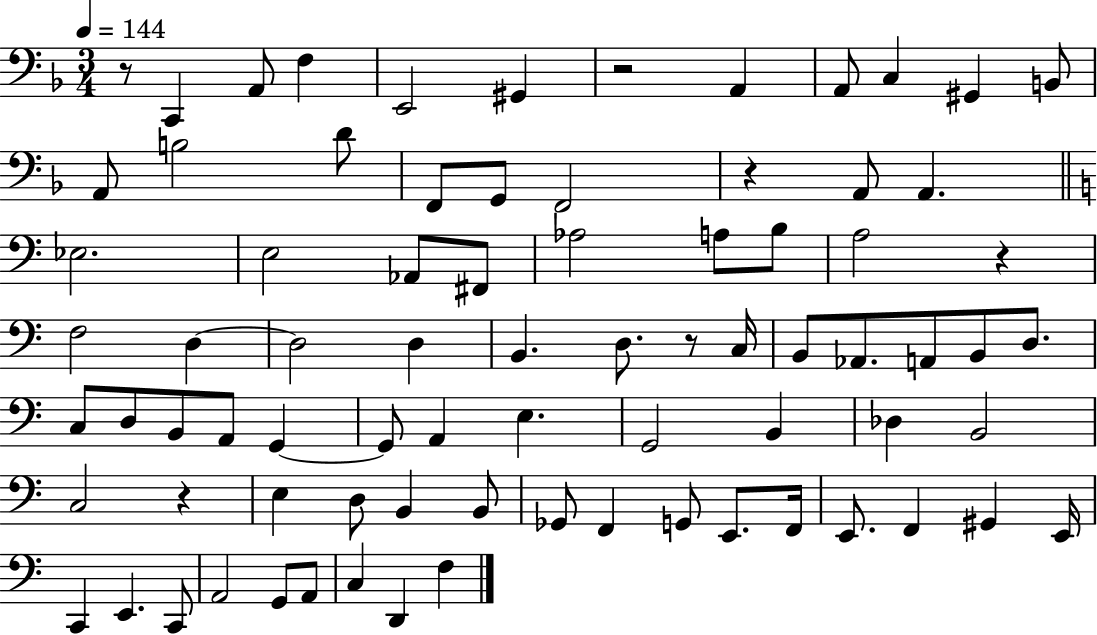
X:1
T:
M:3/4
L:1/8
Q:1/4=144
K:F clef=bass
z C,,2 A,, F,2 | E,,4 ^G,,2 | z4 A,,2 | A,, C,2 ^G,,2 =B,, |
A,, =B,4 D | F,, G,, F,,4 | z2 A,, A,,3 ||
K:Am clef=bass
_E,6 | E,4 _A,, ^F,, | _A,4 =A, B, | A,4 z2 |
F,4 D,2- | D,4 D,2 | B,,3 D,3/2 z C,/2 | B,, _A,,3/2 =A,, B,, D,3/2 |
C, D, B,, A,, G,,2- | G,, A,,2 E,3 | G,,4 B,,2 | _D,2 B,,4 |
C,4 z2 | E,2 D, B,,2 B,, | _G,, F,,2 =G,, E,,3/2 F,,/2 | E,,3/2 F,,2 ^G,,2 E,,/2 |
C,,2 E,,3 C,, | A,,4 G,, A,, | C,2 D,,2 F,2 |]